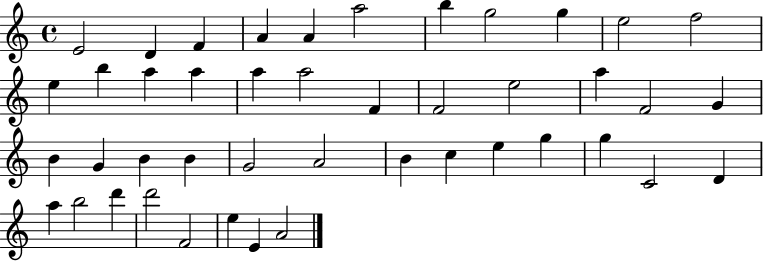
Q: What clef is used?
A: treble